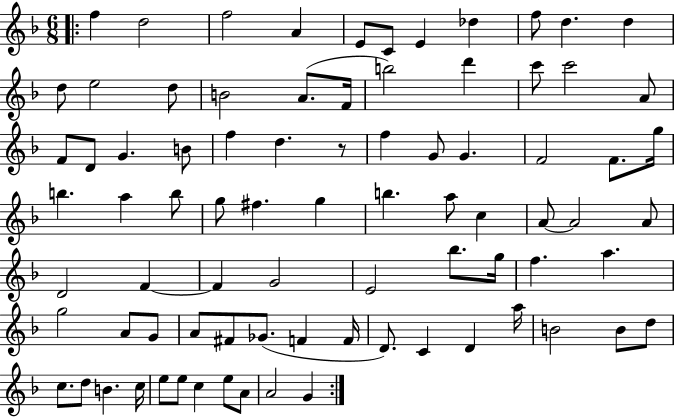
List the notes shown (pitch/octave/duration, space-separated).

F5/q D5/h F5/h A4/q E4/e C4/e E4/q Db5/q F5/e D5/q. D5/q D5/e E5/h D5/e B4/h A4/e. F4/s B5/h D6/q C6/e C6/h A4/e F4/e D4/e G4/q. B4/e F5/q D5/q. R/e F5/q G4/e G4/q. F4/h F4/e. G5/s B5/q. A5/q B5/e G5/e F#5/q. G5/q B5/q. A5/e C5/q A4/e A4/h A4/e D4/h F4/q F4/q G4/h E4/h Bb5/e. G5/s F5/q. A5/q. G5/h A4/e G4/e A4/e F#4/e Gb4/e. F4/q F4/s D4/e. C4/q D4/q A5/s B4/h B4/e D5/e C5/e. D5/e B4/q. C5/s E5/e E5/e C5/q E5/e A4/e A4/h G4/q